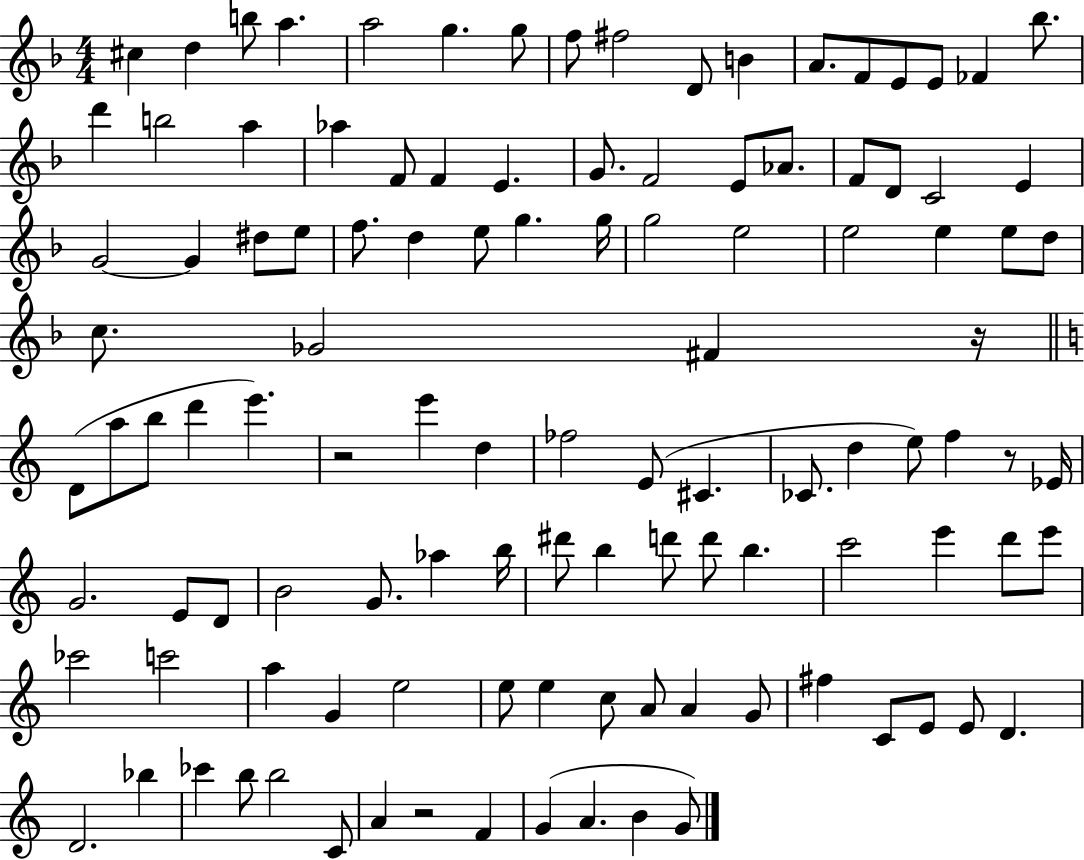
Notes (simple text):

C#5/q D5/q B5/e A5/q. A5/h G5/q. G5/e F5/e F#5/h D4/e B4/q A4/e. F4/e E4/e E4/e Fb4/q Bb5/e. D6/q B5/h A5/q Ab5/q F4/e F4/q E4/q. G4/e. F4/h E4/e Ab4/e. F4/e D4/e C4/h E4/q G4/h G4/q D#5/e E5/e F5/e. D5/q E5/e G5/q. G5/s G5/h E5/h E5/h E5/q E5/e D5/e C5/e. Gb4/h F#4/q R/s D4/e A5/e B5/e D6/q E6/q. R/h E6/q D5/q Fb5/h E4/e C#4/q. Cb4/e. D5/q E5/e F5/q R/e Eb4/s G4/h. E4/e D4/e B4/h G4/e. Ab5/q B5/s D#6/e B5/q D6/e D6/e B5/q. C6/h E6/q D6/e E6/e Cb6/h C6/h A5/q G4/q E5/h E5/e E5/q C5/e A4/e A4/q G4/e F#5/q C4/e E4/e E4/e D4/q. D4/h. Bb5/q Cb6/q B5/e B5/h C4/e A4/q R/h F4/q G4/q A4/q. B4/q G4/e